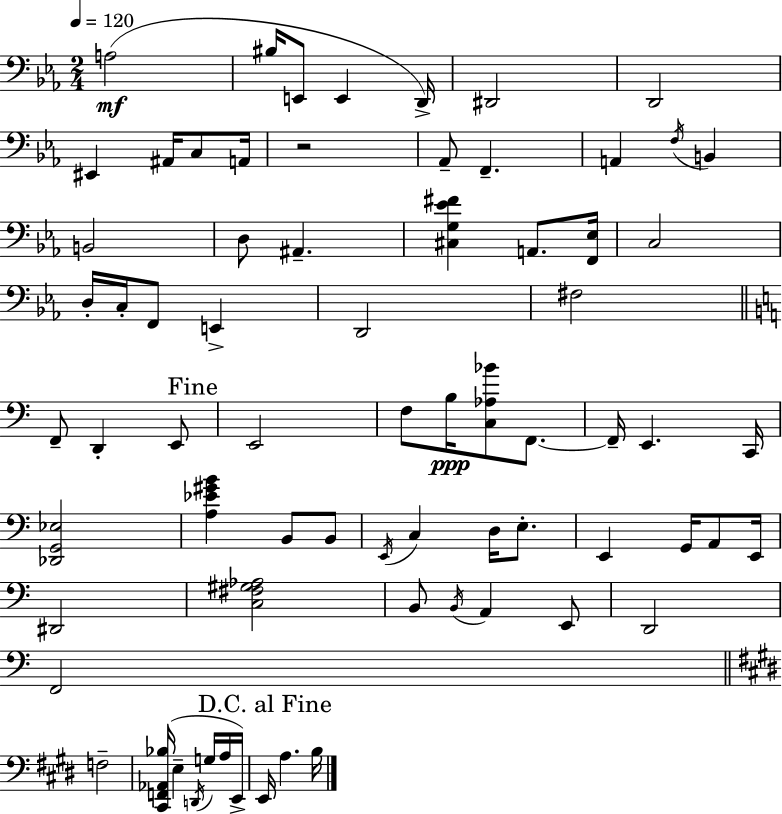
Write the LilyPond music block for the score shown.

{
  \clef bass
  \numericTimeSignature
  \time 2/4
  \key ees \major
  \tempo 4 = 120
  a2(\mf | bis16 e,8 e,4 d,16->) | dis,2 | d,2 | \break eis,4 ais,16 c8 a,16 | r2 | aes,8-- f,4.-- | a,4 \acciaccatura { f16 } b,4 | \break b,2 | d8 ais,4.-- | <cis g ees' fis'>4 a,8. <f, ees>16 | c2 | \break d16-. c16-. f,8 e,4-> | d,2 | fis2 | \bar "||" \break \key a \minor f,8-- d,4-. e,8 | \once \override Score.RehearsalMark.break-visibility = #begin-of-line-invisible \once \override Score.RehearsalMark.self-alignment-X = #RIGHT \mark "Fine" e,2 | f8 b16\ppp <c aes bes'>8 f,8.~ | f,16-- e,4. c,16 | \break <des, g, ees>2 | <a ees' gis' b'>4 b,8 b,8 | \acciaccatura { e,16 } c4 d16 e8.-. | e,4 g,16 a,8 e,16 | \break dis,2 | <c fis gis aes>2 | b,8 \acciaccatura { b,16 } a,4 e,8 | d,2 | \break f,2 | \bar "||" \break \key e \major f2-- | <cis, f, aes, bes>16( e4-- \acciaccatura { d,16 } g16 a16 e,16->) | e,16 a4. b16 | \once \override Score.RehearsalMark.break-visibility = #begin-of-line-invisible \once \override Score.RehearsalMark.self-alignment-X = #RIGHT \mark "D.C. al Fine" \bar "|."
}